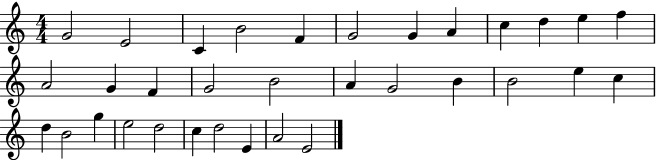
{
  \clef treble
  \numericTimeSignature
  \time 4/4
  \key c \major
  g'2 e'2 | c'4 b'2 f'4 | g'2 g'4 a'4 | c''4 d''4 e''4 f''4 | \break a'2 g'4 f'4 | g'2 b'2 | a'4 g'2 b'4 | b'2 e''4 c''4 | \break d''4 b'2 g''4 | e''2 d''2 | c''4 d''2 e'4 | a'2 e'2 | \break \bar "|."
}